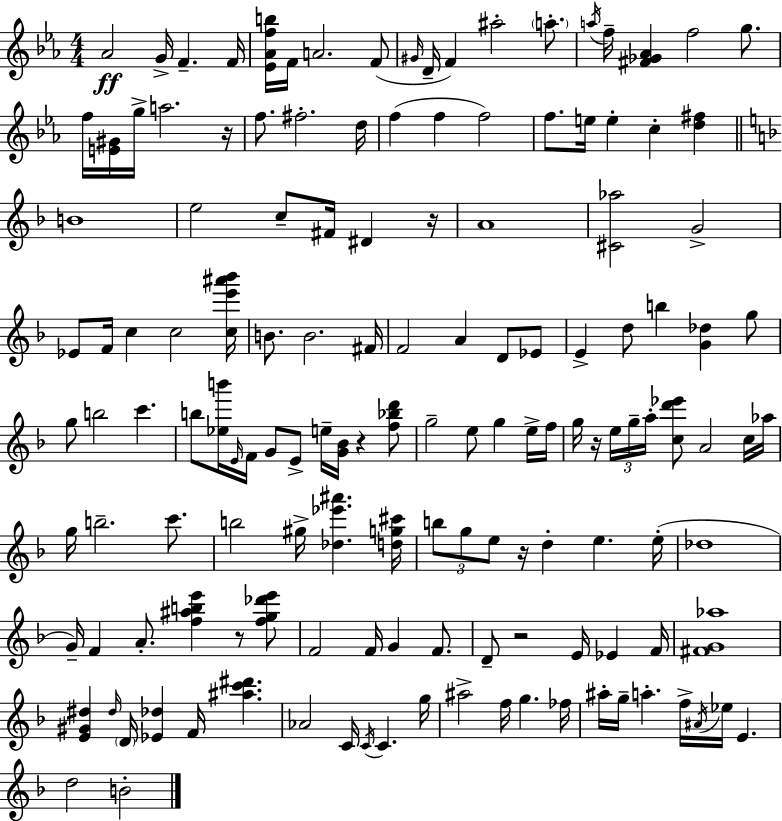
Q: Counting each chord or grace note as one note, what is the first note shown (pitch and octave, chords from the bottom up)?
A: Ab4